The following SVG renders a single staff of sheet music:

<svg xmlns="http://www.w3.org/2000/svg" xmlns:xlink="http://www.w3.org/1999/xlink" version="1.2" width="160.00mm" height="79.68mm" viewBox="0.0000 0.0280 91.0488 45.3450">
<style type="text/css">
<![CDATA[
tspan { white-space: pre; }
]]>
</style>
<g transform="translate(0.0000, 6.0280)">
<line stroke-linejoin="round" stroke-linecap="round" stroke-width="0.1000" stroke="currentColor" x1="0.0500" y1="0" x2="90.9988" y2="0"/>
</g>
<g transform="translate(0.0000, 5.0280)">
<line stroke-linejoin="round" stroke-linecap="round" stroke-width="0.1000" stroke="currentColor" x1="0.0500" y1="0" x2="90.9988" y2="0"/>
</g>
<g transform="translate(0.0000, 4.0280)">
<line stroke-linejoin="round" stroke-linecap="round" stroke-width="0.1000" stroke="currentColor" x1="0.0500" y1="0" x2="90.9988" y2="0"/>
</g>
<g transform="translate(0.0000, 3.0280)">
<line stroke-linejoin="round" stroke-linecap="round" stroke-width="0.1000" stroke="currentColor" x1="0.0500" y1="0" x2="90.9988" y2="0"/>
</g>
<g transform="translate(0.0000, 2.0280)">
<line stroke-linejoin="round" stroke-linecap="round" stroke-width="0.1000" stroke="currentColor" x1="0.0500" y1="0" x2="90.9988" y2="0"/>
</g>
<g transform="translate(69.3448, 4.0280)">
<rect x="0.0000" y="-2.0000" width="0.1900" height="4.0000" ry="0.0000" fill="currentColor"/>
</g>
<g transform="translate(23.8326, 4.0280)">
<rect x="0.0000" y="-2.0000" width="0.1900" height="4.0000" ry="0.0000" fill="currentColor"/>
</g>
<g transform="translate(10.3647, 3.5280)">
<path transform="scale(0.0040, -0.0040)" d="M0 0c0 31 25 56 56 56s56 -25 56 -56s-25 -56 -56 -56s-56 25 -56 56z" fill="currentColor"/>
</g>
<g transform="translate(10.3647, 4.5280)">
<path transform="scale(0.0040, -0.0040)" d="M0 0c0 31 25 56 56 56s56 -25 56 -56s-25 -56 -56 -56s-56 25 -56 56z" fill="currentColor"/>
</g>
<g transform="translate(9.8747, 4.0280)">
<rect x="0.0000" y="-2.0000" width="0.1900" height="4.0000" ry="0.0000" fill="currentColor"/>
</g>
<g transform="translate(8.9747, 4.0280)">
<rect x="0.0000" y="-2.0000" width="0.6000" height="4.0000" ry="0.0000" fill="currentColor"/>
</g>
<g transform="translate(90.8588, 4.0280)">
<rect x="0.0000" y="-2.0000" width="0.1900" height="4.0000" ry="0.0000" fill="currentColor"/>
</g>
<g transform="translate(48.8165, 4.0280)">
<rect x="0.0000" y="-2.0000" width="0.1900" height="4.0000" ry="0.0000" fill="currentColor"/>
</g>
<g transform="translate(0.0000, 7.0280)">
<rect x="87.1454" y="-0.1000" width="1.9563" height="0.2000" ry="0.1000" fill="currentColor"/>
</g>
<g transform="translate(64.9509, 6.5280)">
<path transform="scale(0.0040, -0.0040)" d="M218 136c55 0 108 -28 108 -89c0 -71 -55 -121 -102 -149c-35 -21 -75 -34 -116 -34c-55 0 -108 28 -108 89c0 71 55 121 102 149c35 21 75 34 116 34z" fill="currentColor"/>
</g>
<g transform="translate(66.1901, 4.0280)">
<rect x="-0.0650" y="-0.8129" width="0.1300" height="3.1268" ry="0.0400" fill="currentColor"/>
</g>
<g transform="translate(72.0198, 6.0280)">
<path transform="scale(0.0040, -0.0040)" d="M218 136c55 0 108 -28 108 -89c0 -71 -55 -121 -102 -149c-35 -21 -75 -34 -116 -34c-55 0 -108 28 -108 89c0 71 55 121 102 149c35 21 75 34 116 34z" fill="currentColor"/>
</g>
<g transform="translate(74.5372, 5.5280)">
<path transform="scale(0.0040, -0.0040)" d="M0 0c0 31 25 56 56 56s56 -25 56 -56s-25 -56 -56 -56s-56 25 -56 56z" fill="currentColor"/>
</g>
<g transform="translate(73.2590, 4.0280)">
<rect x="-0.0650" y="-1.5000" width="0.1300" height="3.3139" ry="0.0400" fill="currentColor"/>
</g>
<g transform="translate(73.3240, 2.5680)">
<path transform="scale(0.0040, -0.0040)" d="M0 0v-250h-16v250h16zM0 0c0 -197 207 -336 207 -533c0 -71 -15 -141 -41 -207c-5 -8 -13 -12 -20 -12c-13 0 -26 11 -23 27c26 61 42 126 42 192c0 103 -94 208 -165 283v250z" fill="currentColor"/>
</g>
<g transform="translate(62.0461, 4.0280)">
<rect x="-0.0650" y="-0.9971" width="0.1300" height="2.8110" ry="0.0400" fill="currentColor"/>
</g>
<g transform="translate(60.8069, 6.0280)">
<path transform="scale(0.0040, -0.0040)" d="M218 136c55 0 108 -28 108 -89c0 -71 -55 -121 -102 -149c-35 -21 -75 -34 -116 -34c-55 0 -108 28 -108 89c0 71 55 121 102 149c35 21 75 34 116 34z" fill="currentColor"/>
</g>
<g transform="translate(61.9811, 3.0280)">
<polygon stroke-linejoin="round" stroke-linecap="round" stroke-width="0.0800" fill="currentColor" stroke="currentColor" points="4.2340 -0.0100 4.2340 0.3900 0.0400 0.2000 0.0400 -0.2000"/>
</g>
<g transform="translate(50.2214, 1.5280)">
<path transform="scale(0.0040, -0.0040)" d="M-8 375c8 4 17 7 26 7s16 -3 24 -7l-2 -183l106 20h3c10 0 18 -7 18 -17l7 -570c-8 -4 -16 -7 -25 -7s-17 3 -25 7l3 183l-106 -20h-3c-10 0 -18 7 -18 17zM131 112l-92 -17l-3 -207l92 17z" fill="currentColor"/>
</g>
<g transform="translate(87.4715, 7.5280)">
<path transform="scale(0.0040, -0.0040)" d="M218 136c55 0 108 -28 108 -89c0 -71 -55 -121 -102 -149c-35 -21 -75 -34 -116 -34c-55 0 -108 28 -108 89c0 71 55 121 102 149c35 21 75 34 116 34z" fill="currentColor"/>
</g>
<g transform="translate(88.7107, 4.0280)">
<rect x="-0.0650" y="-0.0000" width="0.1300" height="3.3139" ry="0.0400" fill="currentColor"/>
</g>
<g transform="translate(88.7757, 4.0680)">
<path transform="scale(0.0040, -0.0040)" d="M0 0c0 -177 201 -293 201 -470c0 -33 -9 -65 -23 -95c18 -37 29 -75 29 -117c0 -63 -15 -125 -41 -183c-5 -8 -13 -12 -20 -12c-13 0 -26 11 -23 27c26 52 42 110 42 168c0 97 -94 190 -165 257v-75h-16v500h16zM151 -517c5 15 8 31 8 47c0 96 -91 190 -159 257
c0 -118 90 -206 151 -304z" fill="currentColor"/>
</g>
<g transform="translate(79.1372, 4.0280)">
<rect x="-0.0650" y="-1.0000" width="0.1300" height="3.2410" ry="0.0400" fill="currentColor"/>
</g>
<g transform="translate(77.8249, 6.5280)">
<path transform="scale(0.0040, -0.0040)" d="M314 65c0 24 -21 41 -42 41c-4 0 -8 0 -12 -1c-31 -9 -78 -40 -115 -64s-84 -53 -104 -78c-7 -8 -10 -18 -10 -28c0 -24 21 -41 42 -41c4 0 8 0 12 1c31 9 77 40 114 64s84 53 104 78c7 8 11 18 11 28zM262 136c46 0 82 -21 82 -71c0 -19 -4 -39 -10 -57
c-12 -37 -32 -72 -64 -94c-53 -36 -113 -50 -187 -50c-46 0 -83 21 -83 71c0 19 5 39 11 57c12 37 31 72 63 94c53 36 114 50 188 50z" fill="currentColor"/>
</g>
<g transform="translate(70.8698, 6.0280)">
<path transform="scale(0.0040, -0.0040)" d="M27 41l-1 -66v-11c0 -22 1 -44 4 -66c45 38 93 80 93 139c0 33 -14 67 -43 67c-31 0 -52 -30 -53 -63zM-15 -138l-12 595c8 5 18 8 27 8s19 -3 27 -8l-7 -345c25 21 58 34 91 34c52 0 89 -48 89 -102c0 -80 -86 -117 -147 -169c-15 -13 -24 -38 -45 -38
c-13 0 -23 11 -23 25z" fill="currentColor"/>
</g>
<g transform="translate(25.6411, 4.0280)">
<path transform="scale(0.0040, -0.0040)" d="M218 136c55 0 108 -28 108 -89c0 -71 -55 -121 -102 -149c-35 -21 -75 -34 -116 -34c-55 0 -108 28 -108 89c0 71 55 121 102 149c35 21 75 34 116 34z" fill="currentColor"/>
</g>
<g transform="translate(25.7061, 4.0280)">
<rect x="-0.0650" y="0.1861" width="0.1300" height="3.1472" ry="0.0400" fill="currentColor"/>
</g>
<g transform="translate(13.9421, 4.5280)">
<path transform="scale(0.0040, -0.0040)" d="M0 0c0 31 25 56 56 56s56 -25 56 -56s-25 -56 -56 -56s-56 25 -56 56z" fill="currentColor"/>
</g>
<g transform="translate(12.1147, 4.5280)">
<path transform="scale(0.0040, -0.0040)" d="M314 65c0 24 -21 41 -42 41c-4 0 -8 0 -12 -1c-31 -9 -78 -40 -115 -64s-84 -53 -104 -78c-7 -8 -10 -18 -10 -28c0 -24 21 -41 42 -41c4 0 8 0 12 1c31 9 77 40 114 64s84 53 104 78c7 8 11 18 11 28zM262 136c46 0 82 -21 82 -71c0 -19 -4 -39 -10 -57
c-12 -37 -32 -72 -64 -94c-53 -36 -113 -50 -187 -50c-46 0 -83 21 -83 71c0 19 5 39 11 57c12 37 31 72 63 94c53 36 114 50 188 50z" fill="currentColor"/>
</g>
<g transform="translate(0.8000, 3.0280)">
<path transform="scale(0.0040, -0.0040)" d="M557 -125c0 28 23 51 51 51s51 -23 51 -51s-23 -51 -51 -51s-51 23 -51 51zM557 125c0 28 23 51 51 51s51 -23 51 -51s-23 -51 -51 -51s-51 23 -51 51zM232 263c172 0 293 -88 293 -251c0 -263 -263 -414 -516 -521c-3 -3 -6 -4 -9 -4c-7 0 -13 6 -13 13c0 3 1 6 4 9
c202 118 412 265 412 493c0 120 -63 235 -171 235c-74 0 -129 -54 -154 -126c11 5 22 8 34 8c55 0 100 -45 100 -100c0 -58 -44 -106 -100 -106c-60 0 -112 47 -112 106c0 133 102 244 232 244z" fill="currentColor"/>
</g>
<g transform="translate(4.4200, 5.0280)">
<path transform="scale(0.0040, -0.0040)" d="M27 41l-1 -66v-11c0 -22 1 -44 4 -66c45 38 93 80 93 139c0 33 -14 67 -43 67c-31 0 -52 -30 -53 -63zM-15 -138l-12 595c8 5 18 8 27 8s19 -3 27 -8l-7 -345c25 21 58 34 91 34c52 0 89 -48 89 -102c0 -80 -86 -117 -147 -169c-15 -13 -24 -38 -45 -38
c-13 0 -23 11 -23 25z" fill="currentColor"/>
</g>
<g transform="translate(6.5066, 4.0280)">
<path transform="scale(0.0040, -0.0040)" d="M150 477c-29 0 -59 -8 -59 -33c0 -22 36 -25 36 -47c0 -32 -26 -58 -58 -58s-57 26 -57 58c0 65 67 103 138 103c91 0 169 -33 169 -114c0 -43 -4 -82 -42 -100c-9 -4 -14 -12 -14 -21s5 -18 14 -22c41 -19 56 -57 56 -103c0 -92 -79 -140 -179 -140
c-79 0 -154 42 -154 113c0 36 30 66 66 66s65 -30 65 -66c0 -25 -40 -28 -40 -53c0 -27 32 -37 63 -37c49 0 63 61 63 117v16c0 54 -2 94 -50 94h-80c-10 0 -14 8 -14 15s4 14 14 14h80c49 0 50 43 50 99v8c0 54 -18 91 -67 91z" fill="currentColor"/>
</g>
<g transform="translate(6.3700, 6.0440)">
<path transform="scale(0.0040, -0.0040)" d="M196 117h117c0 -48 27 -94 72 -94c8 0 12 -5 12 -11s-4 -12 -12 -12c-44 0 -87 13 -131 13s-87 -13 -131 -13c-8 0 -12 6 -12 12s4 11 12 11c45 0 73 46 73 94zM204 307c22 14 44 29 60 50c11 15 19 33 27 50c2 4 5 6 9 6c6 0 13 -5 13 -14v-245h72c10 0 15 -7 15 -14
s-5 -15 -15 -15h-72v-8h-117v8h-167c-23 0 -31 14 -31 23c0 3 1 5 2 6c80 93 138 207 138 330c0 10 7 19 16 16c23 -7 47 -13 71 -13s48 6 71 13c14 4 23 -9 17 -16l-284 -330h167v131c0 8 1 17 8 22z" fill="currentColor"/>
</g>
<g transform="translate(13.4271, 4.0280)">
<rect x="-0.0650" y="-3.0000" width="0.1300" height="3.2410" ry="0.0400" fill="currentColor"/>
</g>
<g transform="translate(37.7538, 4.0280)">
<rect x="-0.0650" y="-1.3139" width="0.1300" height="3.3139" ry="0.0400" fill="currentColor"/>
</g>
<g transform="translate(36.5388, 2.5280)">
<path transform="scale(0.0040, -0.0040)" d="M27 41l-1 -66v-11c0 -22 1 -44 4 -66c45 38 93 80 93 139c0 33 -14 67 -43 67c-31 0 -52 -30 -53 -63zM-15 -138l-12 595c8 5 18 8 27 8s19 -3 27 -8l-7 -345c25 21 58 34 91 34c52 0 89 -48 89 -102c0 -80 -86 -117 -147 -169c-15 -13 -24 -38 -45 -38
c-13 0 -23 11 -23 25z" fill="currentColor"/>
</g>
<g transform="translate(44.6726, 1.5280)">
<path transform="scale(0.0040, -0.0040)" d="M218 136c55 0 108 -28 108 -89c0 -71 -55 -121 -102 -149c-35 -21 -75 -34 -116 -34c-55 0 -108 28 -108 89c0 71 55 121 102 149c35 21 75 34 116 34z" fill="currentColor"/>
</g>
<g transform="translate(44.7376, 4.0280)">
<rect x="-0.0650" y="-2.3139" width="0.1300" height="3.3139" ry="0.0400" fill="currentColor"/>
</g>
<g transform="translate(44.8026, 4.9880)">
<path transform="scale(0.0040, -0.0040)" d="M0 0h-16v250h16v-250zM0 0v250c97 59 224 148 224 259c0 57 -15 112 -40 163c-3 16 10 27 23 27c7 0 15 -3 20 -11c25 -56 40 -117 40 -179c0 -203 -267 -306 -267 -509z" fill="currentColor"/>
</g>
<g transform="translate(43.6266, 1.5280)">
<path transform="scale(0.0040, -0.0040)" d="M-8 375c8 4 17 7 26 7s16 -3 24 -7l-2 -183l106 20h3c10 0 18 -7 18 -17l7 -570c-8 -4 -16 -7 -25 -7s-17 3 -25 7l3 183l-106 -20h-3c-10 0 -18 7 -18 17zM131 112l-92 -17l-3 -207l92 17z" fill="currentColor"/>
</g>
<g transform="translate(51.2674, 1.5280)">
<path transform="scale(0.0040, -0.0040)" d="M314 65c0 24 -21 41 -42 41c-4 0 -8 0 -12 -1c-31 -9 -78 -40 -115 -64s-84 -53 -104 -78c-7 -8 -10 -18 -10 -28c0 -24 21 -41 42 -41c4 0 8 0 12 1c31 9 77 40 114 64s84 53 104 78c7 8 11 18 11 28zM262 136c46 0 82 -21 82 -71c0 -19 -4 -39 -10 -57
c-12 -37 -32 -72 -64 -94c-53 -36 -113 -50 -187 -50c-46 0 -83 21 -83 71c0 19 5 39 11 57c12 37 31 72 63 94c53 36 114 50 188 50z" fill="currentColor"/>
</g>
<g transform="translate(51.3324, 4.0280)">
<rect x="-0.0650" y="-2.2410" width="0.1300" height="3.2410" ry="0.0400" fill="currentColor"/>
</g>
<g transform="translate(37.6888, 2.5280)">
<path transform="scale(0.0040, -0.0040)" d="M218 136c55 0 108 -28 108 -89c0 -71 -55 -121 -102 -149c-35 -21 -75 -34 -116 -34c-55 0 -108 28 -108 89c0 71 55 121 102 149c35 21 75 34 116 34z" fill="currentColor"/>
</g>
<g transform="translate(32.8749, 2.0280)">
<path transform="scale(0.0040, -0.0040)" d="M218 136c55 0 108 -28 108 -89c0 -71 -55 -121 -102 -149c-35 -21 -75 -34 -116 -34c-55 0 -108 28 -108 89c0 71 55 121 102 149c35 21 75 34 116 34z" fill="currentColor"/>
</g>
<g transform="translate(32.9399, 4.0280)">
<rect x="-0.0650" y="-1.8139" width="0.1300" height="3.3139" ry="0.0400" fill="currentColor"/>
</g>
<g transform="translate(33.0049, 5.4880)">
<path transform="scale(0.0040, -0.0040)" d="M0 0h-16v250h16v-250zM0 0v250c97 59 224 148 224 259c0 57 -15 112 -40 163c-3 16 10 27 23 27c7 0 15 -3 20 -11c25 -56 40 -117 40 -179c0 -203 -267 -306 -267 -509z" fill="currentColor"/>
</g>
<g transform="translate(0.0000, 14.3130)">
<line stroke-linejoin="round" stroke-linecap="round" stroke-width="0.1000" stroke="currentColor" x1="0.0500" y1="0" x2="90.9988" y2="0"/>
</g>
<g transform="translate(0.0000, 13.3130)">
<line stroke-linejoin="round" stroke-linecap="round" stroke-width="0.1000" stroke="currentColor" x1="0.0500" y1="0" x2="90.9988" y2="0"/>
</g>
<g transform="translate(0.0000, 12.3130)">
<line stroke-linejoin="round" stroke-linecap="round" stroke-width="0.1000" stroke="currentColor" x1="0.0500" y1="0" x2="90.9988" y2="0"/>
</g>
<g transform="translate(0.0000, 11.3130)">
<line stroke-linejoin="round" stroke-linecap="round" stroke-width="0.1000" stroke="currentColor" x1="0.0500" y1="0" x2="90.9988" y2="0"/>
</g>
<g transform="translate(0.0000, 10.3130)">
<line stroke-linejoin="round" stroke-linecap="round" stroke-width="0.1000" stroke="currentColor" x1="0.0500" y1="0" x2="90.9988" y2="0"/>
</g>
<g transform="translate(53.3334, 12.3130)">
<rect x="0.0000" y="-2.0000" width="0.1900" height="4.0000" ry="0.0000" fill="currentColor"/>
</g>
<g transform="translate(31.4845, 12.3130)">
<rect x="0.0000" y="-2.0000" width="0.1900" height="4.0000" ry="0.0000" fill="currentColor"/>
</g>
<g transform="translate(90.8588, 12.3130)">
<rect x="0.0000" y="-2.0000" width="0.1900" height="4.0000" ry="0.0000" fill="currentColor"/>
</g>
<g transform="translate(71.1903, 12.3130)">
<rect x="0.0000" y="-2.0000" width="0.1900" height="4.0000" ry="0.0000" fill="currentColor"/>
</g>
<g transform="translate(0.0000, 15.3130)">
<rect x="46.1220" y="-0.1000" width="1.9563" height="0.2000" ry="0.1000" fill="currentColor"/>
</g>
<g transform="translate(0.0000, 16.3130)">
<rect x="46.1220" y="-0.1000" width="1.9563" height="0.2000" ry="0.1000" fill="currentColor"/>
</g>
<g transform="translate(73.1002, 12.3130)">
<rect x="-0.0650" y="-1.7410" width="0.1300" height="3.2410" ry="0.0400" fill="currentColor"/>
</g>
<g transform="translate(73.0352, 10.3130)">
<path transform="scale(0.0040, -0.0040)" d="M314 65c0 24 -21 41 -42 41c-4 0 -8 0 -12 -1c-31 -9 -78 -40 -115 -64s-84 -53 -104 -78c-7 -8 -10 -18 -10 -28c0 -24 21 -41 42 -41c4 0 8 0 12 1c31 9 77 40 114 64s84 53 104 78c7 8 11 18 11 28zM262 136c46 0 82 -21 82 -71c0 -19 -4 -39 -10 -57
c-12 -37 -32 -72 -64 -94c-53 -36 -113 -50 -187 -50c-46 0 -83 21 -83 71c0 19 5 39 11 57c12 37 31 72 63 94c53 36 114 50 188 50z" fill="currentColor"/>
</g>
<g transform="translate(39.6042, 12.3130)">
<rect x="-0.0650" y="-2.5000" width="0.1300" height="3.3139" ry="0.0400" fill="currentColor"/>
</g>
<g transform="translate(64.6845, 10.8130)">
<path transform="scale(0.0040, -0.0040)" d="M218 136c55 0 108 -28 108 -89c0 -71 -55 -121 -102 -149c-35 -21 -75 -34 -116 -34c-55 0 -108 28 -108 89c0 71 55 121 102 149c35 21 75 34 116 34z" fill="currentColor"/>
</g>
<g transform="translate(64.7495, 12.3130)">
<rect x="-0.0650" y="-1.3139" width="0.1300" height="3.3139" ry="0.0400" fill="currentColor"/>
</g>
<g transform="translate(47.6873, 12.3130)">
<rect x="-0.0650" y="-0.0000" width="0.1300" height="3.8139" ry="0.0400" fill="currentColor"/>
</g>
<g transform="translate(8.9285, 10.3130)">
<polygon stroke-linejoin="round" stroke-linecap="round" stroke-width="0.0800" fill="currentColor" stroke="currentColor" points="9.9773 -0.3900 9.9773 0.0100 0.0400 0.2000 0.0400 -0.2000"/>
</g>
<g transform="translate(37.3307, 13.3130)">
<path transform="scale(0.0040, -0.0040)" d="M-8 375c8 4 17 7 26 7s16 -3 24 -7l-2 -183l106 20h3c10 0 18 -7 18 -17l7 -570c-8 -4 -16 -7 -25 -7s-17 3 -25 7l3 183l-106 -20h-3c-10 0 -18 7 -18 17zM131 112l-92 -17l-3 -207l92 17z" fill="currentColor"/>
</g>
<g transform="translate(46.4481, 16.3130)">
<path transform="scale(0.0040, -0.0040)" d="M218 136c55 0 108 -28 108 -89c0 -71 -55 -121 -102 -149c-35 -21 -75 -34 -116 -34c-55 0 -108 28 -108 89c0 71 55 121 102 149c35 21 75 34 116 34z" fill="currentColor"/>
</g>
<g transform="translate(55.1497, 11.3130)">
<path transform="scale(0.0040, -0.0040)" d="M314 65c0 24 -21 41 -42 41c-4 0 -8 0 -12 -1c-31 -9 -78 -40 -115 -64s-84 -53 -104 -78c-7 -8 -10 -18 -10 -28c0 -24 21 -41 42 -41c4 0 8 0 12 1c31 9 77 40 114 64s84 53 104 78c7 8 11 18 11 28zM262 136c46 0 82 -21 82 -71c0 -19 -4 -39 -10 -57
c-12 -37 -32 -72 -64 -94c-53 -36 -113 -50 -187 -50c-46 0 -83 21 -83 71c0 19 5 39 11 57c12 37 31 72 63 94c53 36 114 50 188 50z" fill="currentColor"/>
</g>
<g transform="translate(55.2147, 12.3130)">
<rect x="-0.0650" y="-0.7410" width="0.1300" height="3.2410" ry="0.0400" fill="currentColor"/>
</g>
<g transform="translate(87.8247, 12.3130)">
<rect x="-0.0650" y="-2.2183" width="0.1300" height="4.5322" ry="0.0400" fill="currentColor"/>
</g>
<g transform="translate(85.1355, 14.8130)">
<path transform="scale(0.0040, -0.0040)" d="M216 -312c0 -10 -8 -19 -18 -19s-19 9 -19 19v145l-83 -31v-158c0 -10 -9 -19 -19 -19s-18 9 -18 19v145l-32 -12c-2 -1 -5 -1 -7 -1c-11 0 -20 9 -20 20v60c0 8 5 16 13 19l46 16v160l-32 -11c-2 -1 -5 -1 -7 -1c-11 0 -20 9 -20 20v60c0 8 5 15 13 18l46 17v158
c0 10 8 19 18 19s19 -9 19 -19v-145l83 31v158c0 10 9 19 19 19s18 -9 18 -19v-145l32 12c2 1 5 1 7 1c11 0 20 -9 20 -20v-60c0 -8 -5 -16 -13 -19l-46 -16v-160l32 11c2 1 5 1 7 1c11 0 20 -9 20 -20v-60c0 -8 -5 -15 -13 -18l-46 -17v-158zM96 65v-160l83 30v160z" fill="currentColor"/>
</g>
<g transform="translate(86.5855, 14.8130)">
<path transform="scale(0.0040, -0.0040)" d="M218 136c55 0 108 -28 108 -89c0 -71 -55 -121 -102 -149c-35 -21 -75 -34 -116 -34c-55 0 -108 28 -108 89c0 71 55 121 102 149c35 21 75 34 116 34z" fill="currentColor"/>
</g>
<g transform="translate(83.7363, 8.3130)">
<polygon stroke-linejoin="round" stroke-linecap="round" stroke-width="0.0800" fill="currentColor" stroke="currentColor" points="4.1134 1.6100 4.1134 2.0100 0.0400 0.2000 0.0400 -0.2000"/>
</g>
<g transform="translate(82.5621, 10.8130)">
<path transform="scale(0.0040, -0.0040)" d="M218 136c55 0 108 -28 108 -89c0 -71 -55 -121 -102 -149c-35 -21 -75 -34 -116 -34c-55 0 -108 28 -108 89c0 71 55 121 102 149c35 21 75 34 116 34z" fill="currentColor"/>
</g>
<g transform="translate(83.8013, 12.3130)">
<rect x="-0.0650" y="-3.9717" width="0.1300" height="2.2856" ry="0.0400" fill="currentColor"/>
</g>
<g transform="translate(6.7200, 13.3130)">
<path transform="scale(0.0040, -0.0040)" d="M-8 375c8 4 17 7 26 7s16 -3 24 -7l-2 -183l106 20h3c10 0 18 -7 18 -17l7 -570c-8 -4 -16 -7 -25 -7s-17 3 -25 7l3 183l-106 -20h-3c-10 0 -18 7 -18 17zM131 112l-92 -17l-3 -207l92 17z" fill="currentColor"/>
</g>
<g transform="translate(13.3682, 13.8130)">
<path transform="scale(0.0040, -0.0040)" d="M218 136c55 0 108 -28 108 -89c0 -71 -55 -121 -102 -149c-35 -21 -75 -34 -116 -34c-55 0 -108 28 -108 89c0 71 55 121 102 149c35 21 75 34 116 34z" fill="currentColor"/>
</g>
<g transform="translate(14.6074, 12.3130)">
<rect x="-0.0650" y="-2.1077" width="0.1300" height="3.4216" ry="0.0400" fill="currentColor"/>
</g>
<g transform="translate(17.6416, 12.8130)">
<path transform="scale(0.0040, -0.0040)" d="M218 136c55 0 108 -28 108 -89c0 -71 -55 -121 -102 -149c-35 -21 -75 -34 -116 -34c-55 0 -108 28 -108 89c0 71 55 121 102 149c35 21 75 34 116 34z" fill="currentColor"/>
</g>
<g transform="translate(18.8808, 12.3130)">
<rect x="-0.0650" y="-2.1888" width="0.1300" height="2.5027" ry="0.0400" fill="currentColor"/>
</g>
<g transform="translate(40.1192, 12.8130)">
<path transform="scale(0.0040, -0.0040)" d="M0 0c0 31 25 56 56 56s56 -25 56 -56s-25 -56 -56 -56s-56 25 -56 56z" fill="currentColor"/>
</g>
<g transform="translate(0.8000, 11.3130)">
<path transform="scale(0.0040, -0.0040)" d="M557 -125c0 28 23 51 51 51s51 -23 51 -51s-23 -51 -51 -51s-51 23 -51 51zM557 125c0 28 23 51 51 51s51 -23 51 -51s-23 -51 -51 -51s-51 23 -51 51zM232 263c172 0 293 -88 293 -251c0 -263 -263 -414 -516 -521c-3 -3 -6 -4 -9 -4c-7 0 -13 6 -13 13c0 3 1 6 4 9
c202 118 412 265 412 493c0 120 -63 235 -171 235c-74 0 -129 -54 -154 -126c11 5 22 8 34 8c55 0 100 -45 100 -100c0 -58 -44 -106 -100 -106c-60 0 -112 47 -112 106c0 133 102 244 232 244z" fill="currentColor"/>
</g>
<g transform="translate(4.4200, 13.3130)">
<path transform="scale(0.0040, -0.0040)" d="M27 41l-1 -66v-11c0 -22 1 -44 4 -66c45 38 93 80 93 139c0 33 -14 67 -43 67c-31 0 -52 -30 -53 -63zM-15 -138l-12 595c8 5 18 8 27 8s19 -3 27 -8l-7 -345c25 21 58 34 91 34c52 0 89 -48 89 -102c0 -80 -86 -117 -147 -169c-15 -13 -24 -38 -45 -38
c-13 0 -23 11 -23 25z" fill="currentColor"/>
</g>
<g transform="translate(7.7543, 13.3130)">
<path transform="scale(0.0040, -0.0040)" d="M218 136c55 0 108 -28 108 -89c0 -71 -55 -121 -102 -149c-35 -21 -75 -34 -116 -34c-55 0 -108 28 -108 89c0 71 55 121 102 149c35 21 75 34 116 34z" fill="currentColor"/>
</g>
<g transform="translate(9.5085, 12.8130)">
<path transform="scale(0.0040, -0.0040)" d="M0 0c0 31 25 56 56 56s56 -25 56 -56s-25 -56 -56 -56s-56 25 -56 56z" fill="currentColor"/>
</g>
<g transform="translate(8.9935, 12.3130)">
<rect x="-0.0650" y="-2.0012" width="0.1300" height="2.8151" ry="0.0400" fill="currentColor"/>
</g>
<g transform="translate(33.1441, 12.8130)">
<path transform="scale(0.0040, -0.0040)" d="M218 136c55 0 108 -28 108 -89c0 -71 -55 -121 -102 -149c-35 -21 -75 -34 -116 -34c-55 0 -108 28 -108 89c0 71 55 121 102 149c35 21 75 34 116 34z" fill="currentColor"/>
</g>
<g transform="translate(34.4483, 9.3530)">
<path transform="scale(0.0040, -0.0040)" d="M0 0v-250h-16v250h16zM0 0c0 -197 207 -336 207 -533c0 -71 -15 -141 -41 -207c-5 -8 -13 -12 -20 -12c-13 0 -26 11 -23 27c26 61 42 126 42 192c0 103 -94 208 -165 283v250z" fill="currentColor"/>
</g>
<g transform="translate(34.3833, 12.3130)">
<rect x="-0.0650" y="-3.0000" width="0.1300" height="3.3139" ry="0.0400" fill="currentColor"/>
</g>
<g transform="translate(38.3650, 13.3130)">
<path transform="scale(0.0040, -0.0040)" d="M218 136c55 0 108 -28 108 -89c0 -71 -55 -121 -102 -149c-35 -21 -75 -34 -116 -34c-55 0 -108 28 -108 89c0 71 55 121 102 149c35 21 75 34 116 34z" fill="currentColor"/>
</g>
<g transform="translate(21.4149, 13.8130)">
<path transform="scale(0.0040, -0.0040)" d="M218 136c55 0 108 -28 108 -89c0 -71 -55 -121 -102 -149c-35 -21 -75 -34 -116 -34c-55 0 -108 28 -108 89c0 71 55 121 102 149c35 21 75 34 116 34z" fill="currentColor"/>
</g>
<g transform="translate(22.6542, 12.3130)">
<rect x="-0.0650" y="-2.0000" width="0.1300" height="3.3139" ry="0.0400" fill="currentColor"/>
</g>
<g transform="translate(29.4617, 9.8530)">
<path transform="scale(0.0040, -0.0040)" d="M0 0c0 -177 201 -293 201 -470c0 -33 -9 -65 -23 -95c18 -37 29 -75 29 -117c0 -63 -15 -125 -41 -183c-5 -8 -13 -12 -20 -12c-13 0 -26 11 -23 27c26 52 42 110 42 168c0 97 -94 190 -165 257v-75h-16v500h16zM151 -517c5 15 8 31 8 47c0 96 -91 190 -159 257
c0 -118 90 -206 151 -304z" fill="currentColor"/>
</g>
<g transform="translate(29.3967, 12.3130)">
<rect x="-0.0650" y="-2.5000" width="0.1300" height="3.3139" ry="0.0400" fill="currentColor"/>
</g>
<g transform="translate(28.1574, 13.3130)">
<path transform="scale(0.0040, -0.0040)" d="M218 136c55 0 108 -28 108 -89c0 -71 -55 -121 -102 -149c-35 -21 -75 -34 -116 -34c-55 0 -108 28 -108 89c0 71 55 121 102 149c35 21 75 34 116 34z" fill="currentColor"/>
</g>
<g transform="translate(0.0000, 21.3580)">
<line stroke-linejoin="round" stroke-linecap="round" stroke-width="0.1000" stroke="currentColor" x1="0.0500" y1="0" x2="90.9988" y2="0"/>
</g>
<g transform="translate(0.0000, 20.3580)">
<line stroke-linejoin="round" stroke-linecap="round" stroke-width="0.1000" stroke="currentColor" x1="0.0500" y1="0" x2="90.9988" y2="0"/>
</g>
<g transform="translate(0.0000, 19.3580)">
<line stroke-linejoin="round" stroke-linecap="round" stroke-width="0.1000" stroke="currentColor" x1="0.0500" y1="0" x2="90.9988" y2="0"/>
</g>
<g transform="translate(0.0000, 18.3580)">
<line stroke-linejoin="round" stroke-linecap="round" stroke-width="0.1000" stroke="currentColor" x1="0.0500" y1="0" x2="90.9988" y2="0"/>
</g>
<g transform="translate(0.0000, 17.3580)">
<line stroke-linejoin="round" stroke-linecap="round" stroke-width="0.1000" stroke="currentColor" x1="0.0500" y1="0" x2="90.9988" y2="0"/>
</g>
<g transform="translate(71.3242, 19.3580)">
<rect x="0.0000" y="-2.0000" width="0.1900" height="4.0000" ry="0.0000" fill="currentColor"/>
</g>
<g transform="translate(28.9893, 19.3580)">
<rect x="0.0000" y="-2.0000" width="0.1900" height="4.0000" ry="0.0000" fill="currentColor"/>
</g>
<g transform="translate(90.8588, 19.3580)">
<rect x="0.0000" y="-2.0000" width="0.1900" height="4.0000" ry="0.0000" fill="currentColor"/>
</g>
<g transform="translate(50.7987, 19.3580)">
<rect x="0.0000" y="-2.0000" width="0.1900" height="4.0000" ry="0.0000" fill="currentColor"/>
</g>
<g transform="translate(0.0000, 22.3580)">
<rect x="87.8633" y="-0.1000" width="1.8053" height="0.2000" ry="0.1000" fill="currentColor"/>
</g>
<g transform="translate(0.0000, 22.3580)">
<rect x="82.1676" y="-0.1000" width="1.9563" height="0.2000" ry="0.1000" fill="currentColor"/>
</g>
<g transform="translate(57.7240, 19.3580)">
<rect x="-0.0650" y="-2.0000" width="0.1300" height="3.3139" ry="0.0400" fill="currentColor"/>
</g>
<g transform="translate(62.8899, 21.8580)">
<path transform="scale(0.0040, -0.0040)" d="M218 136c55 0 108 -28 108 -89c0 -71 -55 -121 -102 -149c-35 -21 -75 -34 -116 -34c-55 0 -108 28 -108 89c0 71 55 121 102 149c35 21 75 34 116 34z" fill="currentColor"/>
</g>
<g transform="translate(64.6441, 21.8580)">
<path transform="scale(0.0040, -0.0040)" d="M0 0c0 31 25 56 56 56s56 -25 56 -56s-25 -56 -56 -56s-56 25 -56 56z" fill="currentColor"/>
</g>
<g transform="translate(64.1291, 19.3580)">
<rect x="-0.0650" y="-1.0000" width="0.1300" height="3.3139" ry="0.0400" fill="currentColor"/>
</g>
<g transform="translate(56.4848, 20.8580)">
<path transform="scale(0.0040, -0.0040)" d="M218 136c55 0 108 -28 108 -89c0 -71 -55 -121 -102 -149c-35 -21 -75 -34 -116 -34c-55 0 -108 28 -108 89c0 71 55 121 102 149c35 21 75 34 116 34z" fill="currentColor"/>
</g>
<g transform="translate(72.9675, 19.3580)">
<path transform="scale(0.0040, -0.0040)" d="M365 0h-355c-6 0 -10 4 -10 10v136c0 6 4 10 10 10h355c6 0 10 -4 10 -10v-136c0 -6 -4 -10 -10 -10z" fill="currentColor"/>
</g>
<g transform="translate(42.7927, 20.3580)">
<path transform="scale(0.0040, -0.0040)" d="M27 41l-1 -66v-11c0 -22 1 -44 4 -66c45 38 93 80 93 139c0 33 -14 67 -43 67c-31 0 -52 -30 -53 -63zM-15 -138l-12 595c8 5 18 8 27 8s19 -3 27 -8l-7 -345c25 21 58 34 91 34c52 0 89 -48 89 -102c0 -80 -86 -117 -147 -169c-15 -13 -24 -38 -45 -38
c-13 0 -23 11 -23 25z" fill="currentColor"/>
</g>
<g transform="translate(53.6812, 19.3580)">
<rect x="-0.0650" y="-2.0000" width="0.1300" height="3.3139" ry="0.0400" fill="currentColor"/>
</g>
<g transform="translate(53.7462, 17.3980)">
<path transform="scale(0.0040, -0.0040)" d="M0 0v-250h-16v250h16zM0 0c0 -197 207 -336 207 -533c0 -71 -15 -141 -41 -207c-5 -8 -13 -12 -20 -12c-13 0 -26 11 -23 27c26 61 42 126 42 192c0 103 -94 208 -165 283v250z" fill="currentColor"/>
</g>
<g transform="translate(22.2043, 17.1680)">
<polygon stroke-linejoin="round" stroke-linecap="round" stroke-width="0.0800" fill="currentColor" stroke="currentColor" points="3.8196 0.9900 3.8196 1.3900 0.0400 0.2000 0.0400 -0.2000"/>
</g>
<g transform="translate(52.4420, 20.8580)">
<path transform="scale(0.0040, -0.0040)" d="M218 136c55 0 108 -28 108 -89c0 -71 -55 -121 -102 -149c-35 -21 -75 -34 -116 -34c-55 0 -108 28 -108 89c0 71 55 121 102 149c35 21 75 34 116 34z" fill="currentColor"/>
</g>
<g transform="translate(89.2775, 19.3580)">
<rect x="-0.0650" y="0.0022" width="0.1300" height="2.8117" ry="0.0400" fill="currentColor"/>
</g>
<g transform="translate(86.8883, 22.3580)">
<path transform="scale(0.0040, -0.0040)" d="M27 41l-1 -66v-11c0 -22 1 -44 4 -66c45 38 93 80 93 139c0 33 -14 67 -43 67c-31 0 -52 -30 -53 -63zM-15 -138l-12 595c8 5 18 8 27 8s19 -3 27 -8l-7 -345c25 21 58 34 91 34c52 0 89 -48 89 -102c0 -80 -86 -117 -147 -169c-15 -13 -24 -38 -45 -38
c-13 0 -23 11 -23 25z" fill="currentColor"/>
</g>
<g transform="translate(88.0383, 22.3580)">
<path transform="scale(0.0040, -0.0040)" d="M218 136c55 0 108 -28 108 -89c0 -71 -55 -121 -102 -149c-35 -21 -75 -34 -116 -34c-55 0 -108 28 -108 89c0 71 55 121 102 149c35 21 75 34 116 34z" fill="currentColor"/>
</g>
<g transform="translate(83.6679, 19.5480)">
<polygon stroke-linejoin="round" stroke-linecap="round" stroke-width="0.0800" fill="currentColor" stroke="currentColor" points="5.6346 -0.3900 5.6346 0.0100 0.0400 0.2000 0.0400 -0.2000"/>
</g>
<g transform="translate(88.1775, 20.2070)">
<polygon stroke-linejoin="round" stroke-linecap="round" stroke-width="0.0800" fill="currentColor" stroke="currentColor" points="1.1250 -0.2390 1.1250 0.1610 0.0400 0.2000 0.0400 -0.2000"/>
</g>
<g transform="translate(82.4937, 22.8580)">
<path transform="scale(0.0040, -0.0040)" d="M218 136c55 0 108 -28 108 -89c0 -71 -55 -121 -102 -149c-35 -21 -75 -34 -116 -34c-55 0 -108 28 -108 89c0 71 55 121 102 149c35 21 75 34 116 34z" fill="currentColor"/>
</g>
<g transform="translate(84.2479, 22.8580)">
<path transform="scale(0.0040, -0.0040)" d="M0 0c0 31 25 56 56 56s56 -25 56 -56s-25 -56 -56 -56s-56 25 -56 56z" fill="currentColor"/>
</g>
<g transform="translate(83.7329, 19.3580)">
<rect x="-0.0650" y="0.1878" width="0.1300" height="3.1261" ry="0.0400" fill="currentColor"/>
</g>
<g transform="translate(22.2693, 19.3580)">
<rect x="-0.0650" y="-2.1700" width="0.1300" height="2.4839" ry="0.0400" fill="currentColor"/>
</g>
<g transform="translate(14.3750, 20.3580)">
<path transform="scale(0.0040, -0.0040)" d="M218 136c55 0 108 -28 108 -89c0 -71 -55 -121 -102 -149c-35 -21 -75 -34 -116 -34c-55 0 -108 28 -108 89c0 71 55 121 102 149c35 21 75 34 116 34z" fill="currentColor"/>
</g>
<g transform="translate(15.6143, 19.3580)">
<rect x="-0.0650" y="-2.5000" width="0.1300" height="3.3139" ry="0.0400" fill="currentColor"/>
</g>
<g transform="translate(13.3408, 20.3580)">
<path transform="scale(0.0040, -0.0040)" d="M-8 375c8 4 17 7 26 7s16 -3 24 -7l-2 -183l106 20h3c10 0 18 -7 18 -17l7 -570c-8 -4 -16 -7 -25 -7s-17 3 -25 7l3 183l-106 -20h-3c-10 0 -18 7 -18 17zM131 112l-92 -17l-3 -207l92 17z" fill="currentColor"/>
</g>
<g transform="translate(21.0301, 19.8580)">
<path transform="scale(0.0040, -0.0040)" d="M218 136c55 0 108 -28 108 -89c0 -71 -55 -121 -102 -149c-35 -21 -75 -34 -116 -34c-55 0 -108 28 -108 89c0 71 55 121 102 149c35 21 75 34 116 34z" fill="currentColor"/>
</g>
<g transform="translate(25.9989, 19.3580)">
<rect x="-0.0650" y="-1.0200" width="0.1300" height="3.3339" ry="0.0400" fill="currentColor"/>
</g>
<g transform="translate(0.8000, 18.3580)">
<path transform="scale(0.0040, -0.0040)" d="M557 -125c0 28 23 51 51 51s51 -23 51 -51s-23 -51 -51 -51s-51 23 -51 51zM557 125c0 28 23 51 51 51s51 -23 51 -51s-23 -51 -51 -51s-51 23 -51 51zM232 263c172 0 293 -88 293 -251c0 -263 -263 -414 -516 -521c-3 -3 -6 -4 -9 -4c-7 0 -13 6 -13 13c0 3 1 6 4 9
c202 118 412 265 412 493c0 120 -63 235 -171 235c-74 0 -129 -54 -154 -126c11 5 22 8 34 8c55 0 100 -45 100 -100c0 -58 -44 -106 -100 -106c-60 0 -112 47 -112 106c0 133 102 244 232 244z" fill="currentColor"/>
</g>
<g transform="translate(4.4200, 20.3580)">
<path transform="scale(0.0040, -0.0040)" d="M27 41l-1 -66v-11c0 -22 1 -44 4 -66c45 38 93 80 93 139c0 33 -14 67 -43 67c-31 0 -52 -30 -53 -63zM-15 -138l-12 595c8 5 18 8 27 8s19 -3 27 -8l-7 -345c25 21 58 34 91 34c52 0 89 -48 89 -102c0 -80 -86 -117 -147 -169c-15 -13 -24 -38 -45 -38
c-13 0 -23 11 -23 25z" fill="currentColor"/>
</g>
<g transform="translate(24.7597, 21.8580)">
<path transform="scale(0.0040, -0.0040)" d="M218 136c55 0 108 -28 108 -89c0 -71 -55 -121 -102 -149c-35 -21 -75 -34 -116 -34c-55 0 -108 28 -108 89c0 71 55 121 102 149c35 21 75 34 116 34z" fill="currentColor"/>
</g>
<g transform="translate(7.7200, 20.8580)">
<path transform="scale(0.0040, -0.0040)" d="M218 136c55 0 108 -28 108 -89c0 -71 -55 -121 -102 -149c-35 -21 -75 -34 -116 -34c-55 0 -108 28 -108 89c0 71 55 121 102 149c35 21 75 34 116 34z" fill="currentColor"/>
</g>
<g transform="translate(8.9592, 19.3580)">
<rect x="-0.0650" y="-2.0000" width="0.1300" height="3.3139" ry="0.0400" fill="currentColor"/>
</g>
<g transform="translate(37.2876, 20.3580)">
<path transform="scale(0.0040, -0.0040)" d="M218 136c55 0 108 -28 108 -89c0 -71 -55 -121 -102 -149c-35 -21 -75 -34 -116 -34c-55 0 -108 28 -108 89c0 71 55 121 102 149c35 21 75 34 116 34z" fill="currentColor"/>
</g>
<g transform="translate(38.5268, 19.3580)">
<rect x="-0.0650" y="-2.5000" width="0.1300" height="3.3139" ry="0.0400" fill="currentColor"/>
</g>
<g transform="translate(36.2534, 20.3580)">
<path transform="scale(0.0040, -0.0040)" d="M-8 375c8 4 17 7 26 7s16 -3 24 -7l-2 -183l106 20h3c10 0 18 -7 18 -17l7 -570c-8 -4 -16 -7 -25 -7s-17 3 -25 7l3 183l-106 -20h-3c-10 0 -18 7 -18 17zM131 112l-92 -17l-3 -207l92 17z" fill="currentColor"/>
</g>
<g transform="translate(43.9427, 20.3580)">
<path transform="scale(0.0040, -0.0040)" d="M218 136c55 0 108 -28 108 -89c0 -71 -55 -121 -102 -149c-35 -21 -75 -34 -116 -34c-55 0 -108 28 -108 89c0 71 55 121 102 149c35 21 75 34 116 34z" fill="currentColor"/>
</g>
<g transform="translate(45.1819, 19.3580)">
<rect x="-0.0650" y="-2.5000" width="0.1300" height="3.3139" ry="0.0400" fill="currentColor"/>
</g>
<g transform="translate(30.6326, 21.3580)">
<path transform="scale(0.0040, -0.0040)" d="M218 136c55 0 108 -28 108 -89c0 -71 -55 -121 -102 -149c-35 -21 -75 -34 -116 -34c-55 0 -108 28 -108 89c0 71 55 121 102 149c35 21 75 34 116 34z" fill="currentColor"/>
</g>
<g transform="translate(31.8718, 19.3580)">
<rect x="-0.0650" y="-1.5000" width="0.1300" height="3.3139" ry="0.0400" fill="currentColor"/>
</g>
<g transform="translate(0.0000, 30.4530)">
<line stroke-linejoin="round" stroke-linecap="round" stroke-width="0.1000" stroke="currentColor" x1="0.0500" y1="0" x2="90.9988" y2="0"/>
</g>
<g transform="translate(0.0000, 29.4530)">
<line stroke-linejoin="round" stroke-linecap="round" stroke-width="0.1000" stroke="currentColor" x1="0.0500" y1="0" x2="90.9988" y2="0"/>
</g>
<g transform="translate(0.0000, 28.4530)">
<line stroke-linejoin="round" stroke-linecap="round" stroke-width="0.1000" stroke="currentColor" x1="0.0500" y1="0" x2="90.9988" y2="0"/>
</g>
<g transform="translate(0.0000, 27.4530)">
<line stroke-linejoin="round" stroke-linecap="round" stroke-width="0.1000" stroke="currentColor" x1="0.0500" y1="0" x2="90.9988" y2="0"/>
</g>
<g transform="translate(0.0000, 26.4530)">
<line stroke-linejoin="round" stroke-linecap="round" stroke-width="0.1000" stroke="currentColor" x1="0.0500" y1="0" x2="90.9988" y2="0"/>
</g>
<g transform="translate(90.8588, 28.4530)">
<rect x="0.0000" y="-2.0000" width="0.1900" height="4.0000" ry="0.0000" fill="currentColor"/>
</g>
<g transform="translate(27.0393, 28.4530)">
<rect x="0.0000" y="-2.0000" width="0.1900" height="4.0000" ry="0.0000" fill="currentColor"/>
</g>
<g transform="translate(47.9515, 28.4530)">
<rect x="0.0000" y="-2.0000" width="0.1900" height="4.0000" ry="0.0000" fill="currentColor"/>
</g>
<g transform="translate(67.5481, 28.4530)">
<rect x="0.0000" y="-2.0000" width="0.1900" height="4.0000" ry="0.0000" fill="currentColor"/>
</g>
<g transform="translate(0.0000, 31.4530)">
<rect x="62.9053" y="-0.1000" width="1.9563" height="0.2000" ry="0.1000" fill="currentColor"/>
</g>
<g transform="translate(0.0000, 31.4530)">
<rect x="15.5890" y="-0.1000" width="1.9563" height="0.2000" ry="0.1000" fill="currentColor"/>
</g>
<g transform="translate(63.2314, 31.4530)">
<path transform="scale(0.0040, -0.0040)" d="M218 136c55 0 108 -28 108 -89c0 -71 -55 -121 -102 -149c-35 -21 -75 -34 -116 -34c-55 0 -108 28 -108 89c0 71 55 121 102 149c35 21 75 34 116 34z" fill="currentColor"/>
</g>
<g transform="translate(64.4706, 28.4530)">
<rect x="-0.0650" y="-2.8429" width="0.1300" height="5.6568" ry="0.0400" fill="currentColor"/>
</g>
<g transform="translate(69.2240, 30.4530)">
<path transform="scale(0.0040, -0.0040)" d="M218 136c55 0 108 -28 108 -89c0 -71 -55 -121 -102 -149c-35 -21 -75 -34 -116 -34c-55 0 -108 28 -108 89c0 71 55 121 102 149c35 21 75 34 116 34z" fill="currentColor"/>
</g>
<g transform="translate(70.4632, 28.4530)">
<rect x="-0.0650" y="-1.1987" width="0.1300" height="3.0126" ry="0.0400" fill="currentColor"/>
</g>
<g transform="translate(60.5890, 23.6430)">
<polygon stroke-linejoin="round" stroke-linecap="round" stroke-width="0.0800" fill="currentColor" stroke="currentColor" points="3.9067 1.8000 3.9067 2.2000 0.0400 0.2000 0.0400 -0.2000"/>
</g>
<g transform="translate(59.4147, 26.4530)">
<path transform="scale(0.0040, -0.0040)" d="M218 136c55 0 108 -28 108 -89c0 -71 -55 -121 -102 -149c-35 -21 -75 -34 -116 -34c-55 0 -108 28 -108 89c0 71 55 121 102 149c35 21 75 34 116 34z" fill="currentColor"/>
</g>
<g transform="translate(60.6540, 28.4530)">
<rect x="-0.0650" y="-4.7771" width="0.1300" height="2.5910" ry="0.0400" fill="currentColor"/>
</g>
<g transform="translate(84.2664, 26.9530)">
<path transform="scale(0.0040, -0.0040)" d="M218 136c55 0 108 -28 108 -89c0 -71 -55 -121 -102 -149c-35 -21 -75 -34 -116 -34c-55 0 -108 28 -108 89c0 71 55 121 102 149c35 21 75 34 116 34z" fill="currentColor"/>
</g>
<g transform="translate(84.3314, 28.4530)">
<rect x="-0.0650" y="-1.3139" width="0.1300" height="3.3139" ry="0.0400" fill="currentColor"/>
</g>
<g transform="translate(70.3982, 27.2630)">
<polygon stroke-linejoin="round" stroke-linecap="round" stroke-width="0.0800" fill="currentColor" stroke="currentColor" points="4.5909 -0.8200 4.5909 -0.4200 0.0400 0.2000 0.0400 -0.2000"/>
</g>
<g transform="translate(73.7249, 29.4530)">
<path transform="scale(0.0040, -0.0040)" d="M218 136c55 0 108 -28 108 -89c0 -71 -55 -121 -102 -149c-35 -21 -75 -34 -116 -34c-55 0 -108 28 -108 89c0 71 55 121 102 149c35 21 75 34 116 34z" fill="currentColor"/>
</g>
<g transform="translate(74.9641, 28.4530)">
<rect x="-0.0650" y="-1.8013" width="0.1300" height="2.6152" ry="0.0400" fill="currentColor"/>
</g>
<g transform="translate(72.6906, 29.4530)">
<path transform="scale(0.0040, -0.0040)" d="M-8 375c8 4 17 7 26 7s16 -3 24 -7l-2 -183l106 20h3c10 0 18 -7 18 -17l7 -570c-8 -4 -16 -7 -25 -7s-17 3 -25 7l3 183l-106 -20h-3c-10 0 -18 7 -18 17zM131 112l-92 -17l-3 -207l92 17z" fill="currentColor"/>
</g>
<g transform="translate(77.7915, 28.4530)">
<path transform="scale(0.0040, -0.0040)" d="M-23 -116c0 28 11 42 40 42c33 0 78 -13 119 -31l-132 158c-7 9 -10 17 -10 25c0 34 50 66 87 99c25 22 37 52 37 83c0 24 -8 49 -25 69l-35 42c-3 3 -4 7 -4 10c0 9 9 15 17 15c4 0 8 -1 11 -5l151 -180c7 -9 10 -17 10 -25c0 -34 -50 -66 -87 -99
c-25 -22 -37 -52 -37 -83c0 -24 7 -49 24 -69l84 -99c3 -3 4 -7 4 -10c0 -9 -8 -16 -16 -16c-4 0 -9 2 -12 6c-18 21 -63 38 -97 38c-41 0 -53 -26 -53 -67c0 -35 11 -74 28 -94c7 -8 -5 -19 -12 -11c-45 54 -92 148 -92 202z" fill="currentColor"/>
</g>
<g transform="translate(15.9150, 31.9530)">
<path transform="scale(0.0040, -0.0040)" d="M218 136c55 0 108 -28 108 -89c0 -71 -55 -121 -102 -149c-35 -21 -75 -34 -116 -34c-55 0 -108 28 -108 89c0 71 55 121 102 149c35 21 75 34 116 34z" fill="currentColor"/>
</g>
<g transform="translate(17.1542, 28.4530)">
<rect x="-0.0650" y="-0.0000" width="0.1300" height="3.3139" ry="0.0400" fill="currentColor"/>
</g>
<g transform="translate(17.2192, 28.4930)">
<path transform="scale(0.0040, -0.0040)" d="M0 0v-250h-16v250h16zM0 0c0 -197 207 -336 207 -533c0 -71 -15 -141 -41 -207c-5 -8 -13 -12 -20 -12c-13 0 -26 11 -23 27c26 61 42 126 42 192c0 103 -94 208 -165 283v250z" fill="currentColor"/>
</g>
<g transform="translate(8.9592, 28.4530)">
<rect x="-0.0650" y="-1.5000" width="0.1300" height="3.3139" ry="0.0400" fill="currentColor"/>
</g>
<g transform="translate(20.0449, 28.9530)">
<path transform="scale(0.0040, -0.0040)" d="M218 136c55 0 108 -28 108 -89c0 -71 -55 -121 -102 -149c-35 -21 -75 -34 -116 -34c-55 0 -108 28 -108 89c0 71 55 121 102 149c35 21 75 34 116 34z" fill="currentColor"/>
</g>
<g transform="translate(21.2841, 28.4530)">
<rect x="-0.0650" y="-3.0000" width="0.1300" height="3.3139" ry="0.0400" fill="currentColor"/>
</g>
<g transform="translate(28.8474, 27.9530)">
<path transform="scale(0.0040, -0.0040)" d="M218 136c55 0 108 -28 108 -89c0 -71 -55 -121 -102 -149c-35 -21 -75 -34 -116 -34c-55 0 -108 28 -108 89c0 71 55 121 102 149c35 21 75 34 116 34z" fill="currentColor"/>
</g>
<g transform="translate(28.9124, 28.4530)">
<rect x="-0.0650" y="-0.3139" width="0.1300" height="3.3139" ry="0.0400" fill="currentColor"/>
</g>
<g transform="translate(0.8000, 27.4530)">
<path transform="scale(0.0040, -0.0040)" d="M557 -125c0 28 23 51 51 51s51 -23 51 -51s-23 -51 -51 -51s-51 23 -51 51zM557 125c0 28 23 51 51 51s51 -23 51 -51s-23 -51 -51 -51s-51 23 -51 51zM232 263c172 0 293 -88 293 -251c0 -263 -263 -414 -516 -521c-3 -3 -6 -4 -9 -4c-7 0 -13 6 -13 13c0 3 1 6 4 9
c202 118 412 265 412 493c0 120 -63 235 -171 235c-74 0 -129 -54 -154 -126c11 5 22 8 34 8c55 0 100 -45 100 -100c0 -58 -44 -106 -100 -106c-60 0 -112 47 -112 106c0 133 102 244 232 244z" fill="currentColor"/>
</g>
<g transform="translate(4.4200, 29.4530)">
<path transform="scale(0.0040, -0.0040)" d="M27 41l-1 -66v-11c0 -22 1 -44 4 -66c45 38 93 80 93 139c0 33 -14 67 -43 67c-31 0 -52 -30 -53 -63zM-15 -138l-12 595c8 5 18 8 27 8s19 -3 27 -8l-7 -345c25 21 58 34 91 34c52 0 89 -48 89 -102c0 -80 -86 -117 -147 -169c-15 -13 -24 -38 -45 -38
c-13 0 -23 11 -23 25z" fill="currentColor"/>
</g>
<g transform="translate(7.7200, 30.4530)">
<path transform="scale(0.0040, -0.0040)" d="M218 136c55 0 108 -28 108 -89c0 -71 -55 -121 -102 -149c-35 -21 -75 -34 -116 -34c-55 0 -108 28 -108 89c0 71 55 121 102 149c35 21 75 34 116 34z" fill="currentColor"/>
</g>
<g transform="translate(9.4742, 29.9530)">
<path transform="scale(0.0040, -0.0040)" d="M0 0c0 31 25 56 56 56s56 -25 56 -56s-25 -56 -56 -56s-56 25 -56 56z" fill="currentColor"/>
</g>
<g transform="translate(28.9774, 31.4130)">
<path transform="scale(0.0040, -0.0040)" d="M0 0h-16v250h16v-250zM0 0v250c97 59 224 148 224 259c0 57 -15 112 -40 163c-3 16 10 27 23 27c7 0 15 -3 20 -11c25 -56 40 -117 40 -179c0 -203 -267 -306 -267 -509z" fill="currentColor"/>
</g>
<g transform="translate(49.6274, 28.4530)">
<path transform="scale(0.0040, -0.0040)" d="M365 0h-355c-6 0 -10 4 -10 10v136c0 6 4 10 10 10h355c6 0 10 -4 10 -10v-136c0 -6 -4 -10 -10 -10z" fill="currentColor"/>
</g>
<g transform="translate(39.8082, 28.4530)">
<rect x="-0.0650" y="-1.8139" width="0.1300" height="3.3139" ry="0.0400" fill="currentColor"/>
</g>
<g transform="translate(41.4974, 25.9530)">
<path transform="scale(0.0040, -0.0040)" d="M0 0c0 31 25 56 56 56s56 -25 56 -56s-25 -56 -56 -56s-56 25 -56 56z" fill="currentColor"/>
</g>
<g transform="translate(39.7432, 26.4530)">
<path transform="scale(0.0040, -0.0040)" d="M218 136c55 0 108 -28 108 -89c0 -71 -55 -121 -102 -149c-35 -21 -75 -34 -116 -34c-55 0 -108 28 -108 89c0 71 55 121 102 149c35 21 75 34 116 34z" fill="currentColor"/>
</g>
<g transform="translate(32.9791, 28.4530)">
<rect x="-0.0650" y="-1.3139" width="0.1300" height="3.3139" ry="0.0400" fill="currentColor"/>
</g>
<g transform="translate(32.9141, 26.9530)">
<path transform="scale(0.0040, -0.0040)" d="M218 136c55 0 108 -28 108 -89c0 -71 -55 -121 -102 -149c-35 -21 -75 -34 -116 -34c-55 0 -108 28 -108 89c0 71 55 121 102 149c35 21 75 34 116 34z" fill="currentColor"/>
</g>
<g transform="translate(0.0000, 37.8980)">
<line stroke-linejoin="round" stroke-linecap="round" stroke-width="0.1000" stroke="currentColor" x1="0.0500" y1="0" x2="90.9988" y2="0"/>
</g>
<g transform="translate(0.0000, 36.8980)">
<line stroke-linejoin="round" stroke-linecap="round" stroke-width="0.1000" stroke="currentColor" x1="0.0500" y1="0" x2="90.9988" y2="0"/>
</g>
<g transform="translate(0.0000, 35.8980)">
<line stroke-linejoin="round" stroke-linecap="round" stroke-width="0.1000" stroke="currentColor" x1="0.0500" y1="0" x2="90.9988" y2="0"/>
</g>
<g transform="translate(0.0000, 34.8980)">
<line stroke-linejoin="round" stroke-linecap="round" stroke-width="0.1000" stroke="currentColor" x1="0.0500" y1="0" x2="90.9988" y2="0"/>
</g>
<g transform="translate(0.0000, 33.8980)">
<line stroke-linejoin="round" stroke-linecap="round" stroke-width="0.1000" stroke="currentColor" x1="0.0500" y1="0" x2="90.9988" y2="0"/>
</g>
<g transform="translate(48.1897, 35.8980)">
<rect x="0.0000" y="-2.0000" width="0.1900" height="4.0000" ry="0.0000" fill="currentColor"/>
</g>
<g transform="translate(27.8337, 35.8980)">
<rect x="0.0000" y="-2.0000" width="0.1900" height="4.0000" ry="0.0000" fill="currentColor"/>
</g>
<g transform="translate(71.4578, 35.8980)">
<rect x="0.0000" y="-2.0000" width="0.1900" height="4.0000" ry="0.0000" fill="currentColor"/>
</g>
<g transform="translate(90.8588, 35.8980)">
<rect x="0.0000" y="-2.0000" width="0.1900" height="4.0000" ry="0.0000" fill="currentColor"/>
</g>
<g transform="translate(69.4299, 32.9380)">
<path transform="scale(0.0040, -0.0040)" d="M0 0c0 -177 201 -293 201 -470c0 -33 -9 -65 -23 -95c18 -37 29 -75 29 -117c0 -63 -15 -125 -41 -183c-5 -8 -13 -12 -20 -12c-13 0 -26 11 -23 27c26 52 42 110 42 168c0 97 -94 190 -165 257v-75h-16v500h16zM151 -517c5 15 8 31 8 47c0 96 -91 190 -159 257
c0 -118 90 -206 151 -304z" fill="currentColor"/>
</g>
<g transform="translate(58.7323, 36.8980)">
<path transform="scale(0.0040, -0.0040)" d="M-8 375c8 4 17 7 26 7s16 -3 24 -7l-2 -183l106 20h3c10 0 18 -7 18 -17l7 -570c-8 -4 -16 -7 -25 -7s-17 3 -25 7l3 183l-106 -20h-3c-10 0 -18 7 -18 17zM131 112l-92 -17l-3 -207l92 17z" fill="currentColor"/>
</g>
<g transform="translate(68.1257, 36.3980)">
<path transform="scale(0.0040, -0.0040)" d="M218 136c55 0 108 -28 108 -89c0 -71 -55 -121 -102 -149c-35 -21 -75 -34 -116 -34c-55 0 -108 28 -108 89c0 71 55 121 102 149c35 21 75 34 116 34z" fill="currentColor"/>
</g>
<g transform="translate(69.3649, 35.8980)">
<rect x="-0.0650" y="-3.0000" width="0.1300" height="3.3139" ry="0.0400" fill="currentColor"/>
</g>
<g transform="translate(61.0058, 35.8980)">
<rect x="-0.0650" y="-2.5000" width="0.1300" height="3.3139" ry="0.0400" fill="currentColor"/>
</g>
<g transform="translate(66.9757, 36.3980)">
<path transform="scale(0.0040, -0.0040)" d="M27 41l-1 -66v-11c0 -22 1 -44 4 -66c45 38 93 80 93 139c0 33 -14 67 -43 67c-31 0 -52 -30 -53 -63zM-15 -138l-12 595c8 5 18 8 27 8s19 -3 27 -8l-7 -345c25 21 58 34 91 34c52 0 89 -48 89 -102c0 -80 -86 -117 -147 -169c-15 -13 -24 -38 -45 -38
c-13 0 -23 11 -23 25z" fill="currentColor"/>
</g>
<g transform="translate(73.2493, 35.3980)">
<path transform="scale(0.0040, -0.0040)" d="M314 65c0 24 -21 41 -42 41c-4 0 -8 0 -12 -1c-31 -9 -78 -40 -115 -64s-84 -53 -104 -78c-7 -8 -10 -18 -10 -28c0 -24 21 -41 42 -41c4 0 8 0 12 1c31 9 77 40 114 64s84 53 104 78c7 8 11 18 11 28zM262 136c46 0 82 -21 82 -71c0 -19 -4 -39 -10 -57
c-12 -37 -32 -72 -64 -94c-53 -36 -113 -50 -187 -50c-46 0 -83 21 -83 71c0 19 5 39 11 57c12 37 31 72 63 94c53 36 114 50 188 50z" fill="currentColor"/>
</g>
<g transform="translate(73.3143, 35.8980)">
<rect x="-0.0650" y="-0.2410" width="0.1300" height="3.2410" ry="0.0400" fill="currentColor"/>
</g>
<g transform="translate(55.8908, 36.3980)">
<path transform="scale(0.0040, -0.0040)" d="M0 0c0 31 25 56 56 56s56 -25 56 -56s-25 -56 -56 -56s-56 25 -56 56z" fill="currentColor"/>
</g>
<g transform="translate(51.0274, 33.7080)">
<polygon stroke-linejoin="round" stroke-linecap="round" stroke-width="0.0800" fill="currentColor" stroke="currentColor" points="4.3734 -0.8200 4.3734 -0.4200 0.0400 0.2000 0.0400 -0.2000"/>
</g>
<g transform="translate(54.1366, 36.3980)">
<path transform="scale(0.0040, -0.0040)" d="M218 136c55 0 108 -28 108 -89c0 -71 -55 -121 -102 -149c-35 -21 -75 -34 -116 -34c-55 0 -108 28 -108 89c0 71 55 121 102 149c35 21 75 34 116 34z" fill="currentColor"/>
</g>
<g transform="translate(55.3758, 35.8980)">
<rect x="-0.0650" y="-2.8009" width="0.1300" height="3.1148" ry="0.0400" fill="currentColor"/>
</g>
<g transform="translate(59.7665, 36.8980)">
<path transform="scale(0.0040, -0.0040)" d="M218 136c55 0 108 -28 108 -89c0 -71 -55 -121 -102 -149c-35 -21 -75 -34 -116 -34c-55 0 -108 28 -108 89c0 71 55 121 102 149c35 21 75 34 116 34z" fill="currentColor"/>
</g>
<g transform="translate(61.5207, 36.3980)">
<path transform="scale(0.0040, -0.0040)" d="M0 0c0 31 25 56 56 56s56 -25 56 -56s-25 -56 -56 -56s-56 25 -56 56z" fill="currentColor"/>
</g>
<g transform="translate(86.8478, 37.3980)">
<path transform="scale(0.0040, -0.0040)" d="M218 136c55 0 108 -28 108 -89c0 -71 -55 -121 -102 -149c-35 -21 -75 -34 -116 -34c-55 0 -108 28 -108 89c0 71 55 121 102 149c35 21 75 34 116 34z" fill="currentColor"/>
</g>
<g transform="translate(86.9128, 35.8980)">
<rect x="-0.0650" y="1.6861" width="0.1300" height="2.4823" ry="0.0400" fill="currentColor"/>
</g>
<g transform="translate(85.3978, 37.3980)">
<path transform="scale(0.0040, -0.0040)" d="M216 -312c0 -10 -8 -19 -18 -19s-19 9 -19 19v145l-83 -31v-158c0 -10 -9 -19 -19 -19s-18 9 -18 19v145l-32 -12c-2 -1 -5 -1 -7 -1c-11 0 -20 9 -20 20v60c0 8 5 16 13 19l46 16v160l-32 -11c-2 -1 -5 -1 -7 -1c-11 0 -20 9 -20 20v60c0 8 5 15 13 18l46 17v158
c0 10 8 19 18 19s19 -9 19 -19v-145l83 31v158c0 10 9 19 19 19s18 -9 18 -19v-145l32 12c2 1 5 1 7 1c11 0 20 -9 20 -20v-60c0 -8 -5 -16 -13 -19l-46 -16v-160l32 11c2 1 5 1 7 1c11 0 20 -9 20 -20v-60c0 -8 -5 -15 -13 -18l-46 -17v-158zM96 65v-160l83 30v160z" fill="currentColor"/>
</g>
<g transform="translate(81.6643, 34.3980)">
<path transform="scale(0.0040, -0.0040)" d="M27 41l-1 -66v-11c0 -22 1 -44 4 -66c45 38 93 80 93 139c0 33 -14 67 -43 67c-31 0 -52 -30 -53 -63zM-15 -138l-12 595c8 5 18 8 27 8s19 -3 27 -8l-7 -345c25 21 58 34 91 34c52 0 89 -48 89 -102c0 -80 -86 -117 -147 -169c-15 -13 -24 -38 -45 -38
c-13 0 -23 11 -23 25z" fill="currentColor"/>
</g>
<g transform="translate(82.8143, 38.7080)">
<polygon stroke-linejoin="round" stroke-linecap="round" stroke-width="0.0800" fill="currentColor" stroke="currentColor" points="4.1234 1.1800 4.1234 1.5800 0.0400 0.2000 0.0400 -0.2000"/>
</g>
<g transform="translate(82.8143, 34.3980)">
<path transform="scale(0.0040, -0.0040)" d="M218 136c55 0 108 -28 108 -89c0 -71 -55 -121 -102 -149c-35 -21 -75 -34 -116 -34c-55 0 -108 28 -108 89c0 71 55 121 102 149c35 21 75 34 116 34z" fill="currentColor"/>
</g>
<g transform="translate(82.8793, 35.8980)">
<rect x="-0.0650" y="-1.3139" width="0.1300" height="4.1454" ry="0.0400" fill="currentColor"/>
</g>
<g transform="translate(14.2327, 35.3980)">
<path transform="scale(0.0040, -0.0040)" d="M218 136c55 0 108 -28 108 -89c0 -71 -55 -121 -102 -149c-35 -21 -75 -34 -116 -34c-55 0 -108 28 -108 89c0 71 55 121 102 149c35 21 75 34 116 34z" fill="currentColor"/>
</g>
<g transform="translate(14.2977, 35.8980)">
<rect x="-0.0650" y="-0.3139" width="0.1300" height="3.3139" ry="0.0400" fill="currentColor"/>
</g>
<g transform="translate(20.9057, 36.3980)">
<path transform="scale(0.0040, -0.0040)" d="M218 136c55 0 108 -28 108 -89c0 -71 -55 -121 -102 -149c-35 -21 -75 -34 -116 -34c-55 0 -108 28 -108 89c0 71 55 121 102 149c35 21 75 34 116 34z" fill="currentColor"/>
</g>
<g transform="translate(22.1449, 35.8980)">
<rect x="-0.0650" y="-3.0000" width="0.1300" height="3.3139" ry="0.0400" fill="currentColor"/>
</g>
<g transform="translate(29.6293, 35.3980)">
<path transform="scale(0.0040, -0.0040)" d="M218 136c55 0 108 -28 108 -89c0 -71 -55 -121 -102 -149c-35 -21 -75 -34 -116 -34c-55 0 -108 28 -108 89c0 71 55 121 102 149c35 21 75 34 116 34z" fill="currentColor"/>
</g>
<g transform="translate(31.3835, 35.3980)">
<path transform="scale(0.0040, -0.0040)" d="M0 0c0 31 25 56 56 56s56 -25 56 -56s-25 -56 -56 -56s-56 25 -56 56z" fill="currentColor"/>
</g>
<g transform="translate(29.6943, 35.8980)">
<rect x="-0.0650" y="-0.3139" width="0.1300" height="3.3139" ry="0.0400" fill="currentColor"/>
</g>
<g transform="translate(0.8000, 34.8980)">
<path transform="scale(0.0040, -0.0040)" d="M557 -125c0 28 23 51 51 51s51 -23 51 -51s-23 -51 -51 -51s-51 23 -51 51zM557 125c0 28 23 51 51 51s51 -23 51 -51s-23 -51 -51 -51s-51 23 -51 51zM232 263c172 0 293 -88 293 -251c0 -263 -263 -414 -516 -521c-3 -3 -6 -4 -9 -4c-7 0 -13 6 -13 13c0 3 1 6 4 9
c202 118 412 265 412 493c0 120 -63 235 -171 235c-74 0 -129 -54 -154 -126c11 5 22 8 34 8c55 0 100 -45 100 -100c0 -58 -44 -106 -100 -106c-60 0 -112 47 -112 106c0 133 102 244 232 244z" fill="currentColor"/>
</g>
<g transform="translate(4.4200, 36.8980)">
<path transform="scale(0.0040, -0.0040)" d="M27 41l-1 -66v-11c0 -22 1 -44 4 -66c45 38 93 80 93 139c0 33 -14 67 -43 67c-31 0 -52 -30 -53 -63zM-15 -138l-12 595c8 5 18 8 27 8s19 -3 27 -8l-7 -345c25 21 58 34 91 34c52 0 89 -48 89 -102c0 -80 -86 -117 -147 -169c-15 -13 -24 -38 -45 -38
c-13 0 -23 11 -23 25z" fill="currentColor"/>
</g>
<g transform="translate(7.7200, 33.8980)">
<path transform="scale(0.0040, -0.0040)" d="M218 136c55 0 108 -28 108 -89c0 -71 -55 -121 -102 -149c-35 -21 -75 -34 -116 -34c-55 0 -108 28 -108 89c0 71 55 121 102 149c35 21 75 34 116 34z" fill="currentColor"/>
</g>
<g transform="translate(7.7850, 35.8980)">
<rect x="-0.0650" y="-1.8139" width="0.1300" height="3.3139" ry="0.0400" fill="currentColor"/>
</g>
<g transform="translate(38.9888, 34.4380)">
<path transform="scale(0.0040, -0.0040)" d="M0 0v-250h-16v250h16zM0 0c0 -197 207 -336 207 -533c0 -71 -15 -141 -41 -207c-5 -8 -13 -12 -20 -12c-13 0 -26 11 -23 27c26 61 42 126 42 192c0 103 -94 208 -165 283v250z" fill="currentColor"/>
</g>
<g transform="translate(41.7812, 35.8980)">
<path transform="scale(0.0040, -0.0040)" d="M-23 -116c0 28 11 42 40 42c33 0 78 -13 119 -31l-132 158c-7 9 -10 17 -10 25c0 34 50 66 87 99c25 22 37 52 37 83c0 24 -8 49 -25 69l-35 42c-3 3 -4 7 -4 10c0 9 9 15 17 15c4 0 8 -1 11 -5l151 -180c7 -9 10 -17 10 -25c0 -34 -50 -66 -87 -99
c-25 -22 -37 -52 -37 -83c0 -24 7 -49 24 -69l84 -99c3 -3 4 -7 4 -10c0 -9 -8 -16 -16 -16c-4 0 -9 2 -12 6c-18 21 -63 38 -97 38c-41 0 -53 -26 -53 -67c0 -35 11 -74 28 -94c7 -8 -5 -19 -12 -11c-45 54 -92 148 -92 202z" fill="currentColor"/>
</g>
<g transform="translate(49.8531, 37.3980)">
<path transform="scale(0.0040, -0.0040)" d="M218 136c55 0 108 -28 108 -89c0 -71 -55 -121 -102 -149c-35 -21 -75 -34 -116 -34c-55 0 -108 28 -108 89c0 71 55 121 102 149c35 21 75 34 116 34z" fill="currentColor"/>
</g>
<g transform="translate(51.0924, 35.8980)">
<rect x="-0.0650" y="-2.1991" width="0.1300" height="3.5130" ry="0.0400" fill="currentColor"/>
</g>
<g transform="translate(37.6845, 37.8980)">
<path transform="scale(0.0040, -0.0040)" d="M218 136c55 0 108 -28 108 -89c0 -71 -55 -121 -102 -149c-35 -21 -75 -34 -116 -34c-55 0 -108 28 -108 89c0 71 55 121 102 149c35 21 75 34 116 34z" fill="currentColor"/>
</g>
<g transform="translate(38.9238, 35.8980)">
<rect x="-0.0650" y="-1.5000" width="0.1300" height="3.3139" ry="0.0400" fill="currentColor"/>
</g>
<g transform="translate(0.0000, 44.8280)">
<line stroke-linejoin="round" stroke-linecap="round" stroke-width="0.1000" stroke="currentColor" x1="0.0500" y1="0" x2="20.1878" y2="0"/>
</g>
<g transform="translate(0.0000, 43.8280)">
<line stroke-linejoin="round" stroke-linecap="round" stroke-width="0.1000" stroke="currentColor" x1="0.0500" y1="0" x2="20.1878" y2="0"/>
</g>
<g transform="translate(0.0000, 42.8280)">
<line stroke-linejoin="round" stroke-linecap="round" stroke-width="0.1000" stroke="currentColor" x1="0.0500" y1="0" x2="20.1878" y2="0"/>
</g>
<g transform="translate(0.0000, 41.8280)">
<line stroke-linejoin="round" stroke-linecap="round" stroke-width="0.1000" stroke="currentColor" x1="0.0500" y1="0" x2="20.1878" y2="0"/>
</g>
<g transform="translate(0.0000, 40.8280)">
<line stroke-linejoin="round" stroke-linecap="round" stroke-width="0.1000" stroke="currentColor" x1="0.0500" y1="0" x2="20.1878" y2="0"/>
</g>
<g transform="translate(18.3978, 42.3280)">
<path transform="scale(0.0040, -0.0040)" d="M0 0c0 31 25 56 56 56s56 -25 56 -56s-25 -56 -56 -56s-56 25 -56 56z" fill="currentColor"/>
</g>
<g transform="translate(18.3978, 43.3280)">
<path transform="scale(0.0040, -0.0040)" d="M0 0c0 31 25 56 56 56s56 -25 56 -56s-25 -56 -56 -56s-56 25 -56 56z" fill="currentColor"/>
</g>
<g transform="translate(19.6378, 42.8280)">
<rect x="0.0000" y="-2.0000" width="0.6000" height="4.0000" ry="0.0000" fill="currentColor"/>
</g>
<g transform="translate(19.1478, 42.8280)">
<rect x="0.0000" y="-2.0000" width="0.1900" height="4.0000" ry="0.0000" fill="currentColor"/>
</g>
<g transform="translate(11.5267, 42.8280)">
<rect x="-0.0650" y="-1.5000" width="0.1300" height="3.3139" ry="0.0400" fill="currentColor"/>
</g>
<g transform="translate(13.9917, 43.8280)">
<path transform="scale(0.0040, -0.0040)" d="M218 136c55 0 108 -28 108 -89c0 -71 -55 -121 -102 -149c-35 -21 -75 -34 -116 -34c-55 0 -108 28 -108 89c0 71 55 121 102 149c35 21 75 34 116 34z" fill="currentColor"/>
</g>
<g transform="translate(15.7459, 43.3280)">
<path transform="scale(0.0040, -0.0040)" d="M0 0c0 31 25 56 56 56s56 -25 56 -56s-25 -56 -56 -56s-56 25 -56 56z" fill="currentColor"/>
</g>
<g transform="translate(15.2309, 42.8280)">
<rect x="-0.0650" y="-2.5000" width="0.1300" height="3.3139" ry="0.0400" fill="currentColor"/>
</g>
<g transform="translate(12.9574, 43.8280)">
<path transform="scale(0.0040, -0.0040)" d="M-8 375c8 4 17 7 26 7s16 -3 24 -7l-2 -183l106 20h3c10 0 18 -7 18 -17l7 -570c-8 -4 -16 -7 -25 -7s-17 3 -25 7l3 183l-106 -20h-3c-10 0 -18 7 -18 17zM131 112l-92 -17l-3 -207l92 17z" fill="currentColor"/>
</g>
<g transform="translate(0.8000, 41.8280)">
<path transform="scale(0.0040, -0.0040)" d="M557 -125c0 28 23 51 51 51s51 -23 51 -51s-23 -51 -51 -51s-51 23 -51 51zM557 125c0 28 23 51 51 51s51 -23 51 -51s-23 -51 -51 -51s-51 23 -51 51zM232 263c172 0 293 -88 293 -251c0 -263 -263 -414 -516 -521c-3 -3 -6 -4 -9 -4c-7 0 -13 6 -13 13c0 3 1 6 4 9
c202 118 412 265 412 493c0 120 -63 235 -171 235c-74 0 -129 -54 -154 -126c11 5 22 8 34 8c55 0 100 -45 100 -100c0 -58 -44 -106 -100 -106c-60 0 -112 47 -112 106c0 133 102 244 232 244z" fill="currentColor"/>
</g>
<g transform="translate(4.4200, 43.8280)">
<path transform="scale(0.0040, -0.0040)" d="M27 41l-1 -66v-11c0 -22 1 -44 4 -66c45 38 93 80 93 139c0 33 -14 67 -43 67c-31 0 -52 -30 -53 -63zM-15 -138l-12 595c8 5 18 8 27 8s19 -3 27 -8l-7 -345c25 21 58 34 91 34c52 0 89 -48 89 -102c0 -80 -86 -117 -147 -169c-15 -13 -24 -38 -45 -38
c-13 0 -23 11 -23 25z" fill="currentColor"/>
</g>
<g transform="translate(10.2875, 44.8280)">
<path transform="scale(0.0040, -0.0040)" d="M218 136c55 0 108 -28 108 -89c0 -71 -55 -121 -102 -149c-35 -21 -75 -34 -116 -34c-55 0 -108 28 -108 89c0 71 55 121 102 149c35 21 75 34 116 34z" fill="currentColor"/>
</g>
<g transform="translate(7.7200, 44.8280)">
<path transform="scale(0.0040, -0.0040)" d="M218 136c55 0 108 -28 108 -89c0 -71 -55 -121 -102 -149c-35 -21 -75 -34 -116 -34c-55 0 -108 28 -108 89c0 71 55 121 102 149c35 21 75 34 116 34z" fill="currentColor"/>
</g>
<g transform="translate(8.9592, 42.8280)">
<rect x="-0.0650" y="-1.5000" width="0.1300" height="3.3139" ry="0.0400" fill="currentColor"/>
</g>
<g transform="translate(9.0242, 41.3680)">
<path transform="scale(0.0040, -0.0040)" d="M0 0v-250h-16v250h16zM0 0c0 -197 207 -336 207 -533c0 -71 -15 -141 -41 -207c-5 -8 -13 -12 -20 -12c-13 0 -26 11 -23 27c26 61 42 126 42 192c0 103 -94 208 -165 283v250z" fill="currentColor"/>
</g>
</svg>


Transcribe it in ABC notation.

X:1
T:
M:3/4
L:1/8
K:F clef=bass
|: C,6 | D,2 A, _G,2 =B, | =B,4 G,, F,, | _G,,3/2 F,,4 D,,/2 |
=B,,3/2 A,, C, A,,2 =B,,/2 | C, =B,,3 C,,2 | F,4 G,2 | A,4 G, ^F,, |
A,,2 =B,,2 C, F,, | G,,2 =B,,2 _B,,2 | A,, A,,2 F,,3 | z4 D,,3/2 _E,,/2 |
G,,3 D,, C,2 | E, G,2 A,3 | z4 A, E,, | G,, =B,, z2 G,2 |
A,2 E,2 C,2 | E,3 G,, z2 | A,, C,3/2 =B,,3 _C,/2 | E,4 _G, ^A,, |
G,, G,,2 =B,,3 :|